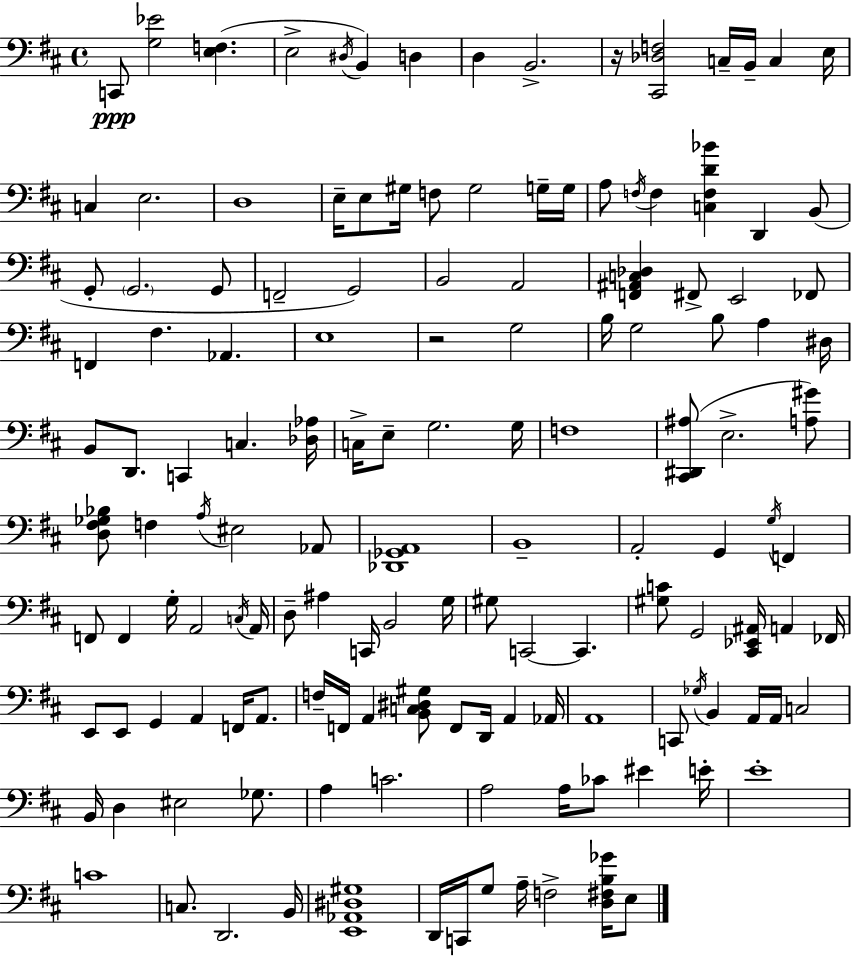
X:1
T:
M:C
L:1/8
K:D clef=bass
!ppp!=C,, [G,_E]4 ([=E,=F,]3 | !accent!E,4 {/^D,/2} B,,2) =D,2 | D,2 !accent!B,,6 | z/2 [C,,_D,=F,]4 !tenuto!=C,/2 !tenuto!B,,/2 =C,2 E,/2 |
=C,2 E,6 | D,8 | !tenuto!E,/2 E, ^G,/2 =F, ^G,4 !tenuto!=G,/2 =G,/2 | A, {/=F,/2} =F,2 [=C,=F,D_B]2 D,,2 (=B,, |
.G,, G,,6 G,, | !tenuto!=F,,4 G,,4) | B,,4 A,,4 | [=F,,^A,,=C,_D,]2 !accent!^F,, E,,4 _F,, |
=F,,2 ^F,3 _A,,3 | E,8 | z4 G,4 | B,/2 G,4 B, A,2 ^D,/2 |
B,, D,,3/2 =C,,2 =C,3 [_D,_A,]/2 | !accent!=C,/2 !tenuto!E, G,6 G,/2 | =F,8 | ([C,,^D,,^A,] !accent!E,6 [=A,^G]) |
[D,F,_G,_B,] =F,2 {/A,/2} ^E,4 _A,, | [_D,,_G,,A,,]8 | !tenuto!B,,8 | .A,,4 G,,2 {/G,/2} =F,,2 |
=F,, =F,,2 .G,/2 A,,4 {/=C,/2} A,,/2 | !tenuto!D, ^A,2 =C,,/2 B,,4 G,/2 | ^G, =C,,4- =C,,3 | [^G,=C] =G,,4 [^C,,_E,,^A,,]/2 =A,,2 _F,,/2 |
E,, E,, G,,2 A,,2 =F,,/2 A,,3/2 | !tenuto!=F,/2 =F,,/2 A,,2 [B,,=C,^D,^G,] =F,, =D,,/2 A,,2 _A,,/2 | A,,8 | =C,, {/_G,/2} B,,2 A,,/2 A,,/2 =C,4 |
B,,/2 D,2 ^E,4 _G,3/2 | A,2 =C6 | A,4 A,/2 _C ^E2 .=E/2 | .E8 |
=C8 | =C,3/2 D,,6 B,,/2 | [E,,_A,,^D,^G,]8 | D,,/2 =C,,/2 G, !tenuto!A,/2 !accent!=F,4 [D,^F,B,_G]/2 E, |]